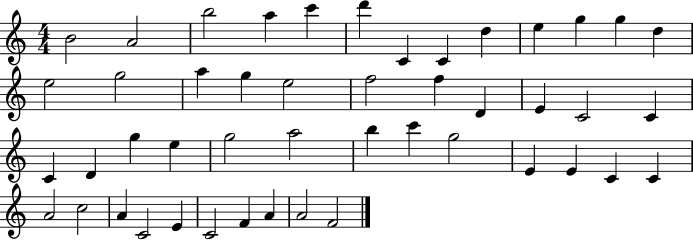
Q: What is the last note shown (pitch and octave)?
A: F4